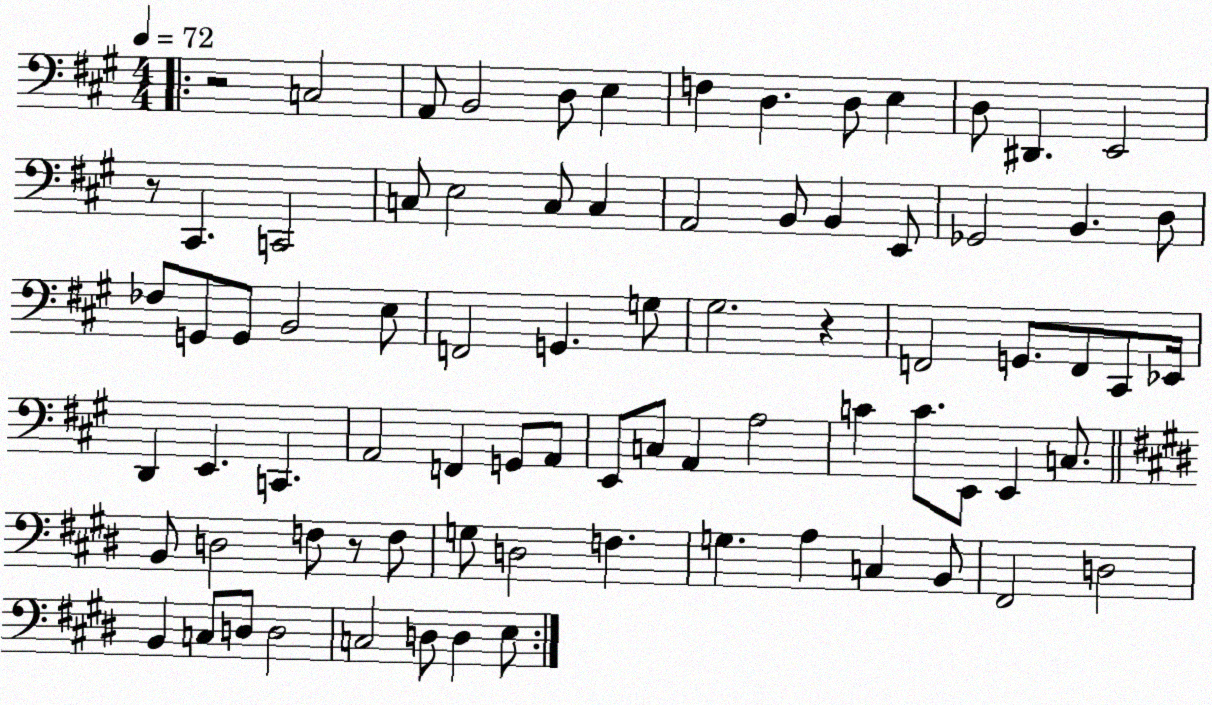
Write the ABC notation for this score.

X:1
T:
M:4/4
L:1/8
Q:1/4=72
K:A clef=bass
|: z4 =C,4 | A,, B,,4 D, E,2 | =F,2 D,3 D, E,2 | D, ^D,,3 E,,4 |
z C,,3 =C,,4 | =C, E,4 =C, =C,2 | A,,4 B,, B,,2 E,, | _G,,4 B,,3 D, |
_F, =G,, =G,, B,,4 E, | =F,,4 =G,,3 =G, | G,6 z2 | =F,,4 =G,,3/2 =F,, C,, _E,,/2 |
D,,2 E,,3 =C,,3 | A,,4 =F,,2 =G,, A,, | E,, =C, A,,2 A,4 | =C2 =C3/2 E,, E,,2 =C,3/2 ||
K:E clef=bass
B,, =D,4 =F, z =F, | =G, =D,4 =F,3 | =G,3 A,2 =C,2 B,, | F,,4 =D,4 |
B,,2 =C, =D, =D,4 | =C,4 =D, =D,2 E, :|